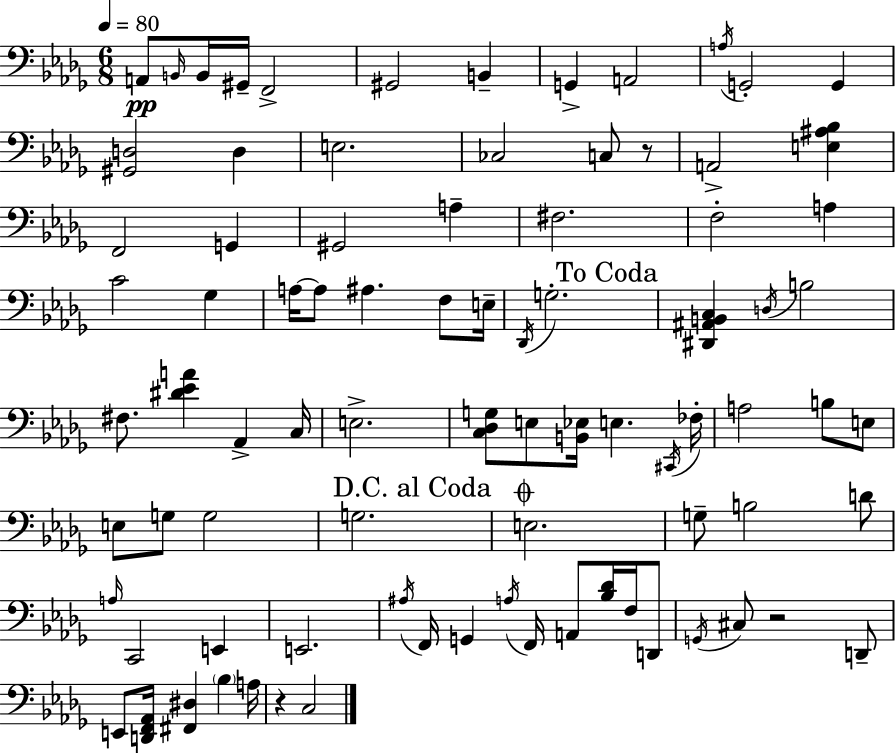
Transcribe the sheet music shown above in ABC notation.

X:1
T:
M:6/8
L:1/8
Q:1/4=80
K:Bbm clef=bass
!pp!=A,, {=B,,/2} =B,,/2 !tenuto!^G,,/2 !accent!F,,4 | ^G,,4 !tenuto!=B,,2 | !accent!=G,,2 =A,,4 | {/=A,/2} .=G,,4 =G,,2 |
[^G,,=D,]4 =D,2 | =E,6 | _C,4 =C, z | !accent!=A,,4 [=E,^A,B,]2 |
F,,4 =G,,2 | ^G,,4 !tenuto!=A,2 | ^F,6 | .F,4 =A,2 |
C4 G,2 | =A,/2- =A, ^A,3 F, !tenuto!=E,/2 | {/D,,/2} .=G,6 "^To Coda"| [^D,,^A,,=B,,C,]2 {/=D,/2} =B,4 |
^F,3/2 [^DE=A]2 !accent!_A,,2 C,/2 | !accent!=E,6 | [C,D,=G,] =E, [=B,,_E,]/2 =E,3 {/^C,,/2} ._F,/2 | =A,4 =B, =E, |
=E, =G, =G,4 | =G,6 "^D.C. al Coda"| !coda!=E,6 | !tenuto!=G, =B,4 =D |
{=A,/2} C,,4 =E,,2 | =E,,6 | {/^A,/2} F,,/2 =G,,2 {/=A,/2} F,,/2 =A,, [B,D]/2 F,/2 =D,, | {/=G,,/2} ^C, z4 !tenuto!=D,, |
=E,, [=D,,F,,A,,]/2 [^F,,^D,]2 B,2 =A,/2 | z2 C,4 |]